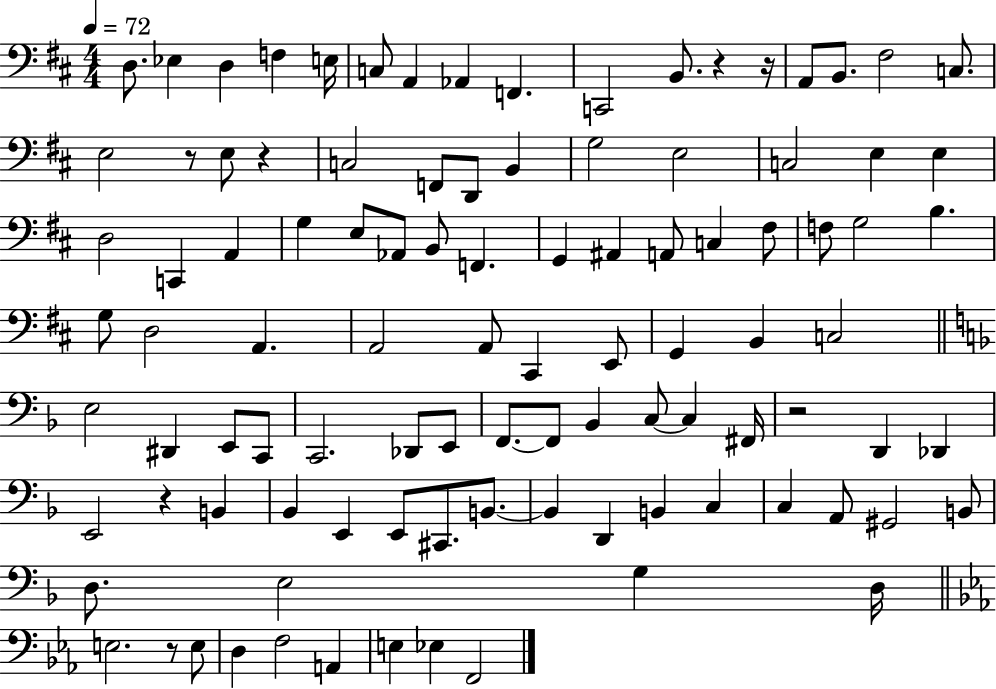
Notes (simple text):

D3/e. Eb3/q D3/q F3/q E3/s C3/e A2/q Ab2/q F2/q. C2/h B2/e. R/q R/s A2/e B2/e. F#3/h C3/e. E3/h R/e E3/e R/q C3/h F2/e D2/e B2/q G3/h E3/h C3/h E3/q E3/q D3/h C2/q A2/q G3/q E3/e Ab2/e B2/e F2/q. G2/q A#2/q A2/e C3/q F#3/e F3/e G3/h B3/q. G3/e D3/h A2/q. A2/h A2/e C#2/q E2/e G2/q B2/q C3/h E3/h D#2/q E2/e C2/e C2/h. Db2/e E2/e F2/e. F2/e Bb2/q C3/e C3/q F#2/s R/h D2/q Db2/q E2/h R/q B2/q Bb2/q E2/q E2/e C#2/e. B2/e. B2/q D2/q B2/q C3/q C3/q A2/e G#2/h B2/e D3/e. E3/h G3/q D3/s E3/h. R/e E3/e D3/q F3/h A2/q E3/q Eb3/q F2/h